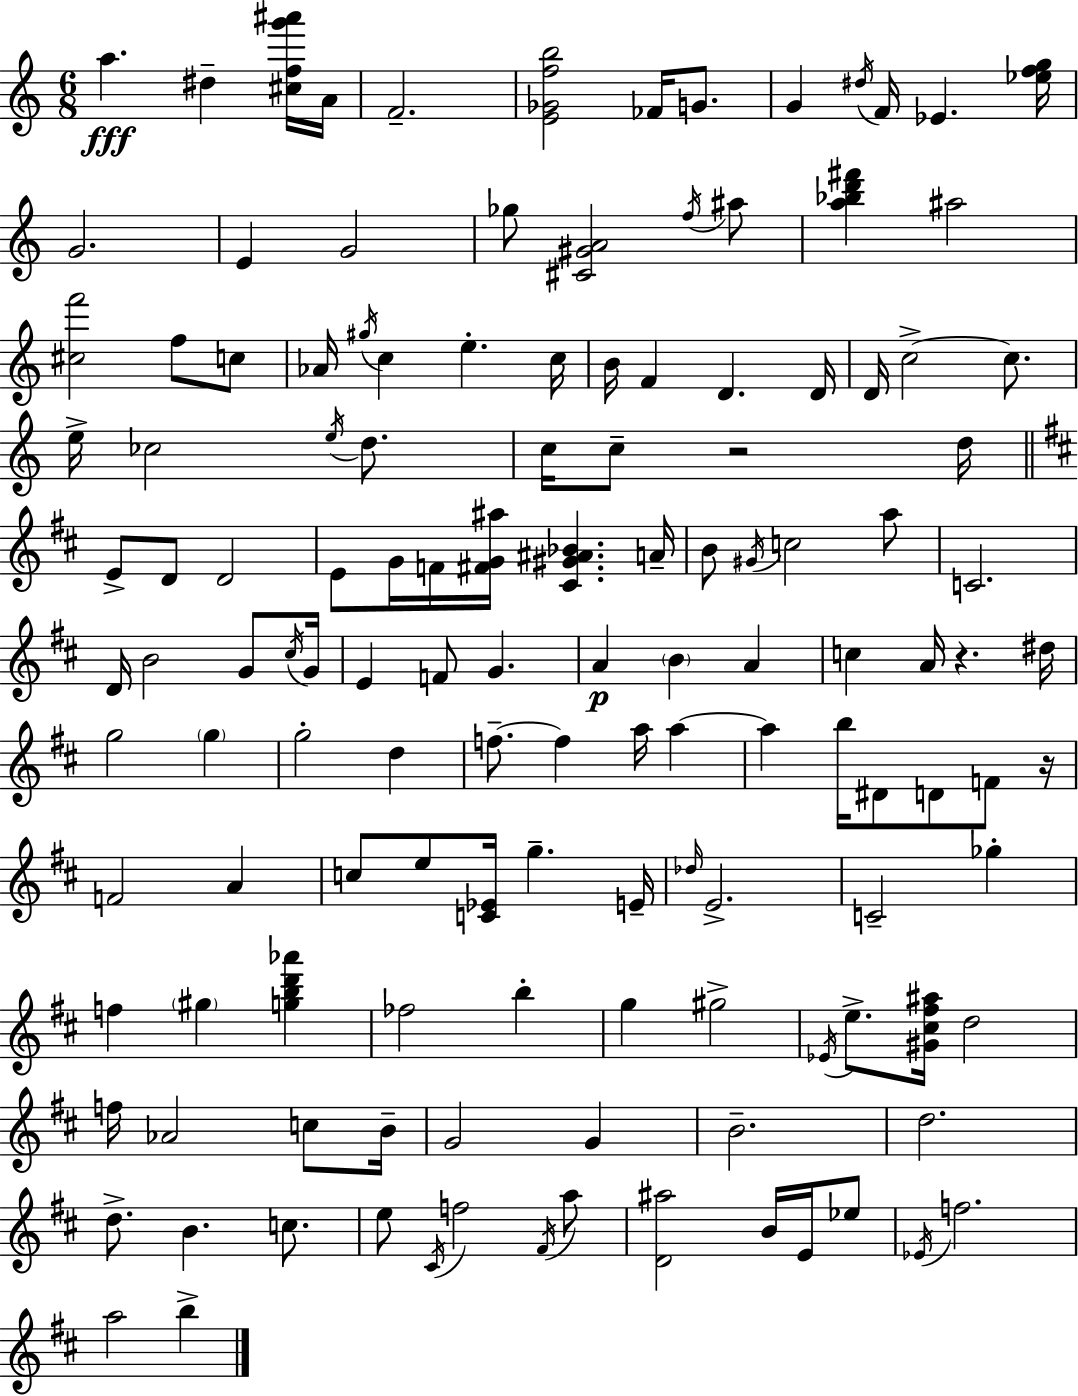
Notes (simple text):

A5/q. D#5/q [C#5,F5,G6,A#6]/s A4/s F4/h. [E4,Gb4,F5,B5]/h Fb4/s G4/e. G4/q {D#5/s} F4/s Eb4/q. [Eb5,F5,G5]/s G4/h. E4/q G4/h Gb5/e [C#4,G#4,A4]/h {F5/s} A#5/e [A5,Bb5,D6,F#6]/q A#5/h [C#5,F6]/h F5/e C5/e Ab4/s {G#5/s} C5/q E5/q. C5/s B4/s F4/q D4/q. D4/s D4/s C5/h C5/e. E5/s Cb5/h {E5/s} D5/e. C5/s C5/e R/h D5/s E4/e D4/e D4/h E4/e G4/s F4/s [F#4,G4,A#5]/s [C#4,G#4,A#4,Bb4]/q. A4/s B4/e {G#4/s} C5/h A5/e C4/h. D4/s B4/h G4/e {C#5/s} G4/s E4/q F4/e G4/q. A4/q B4/q A4/q C5/q A4/s R/q. D#5/s G5/h G5/q G5/h D5/q F5/e. F5/q A5/s A5/q A5/q B5/s D#4/e D4/e F4/e R/s F4/h A4/q C5/e E5/e [C4,Eb4]/s G5/q. E4/s {Db5/s} E4/h. C4/h Gb5/q F5/q G#5/q [G5,B5,D6,Ab6]/q Fb5/h B5/q G5/q G#5/h {Eb4/s} E5/e. [G#4,C#5,F#5,A#5]/s D5/h F5/s Ab4/h C5/e B4/s G4/h G4/q B4/h. D5/h. D5/e. B4/q. C5/e. E5/e {C#4/s} F5/h {F#4/s} A5/e [D4,A#5]/h B4/s E4/s Eb5/e {Eb4/s} F5/h. A5/h B5/q